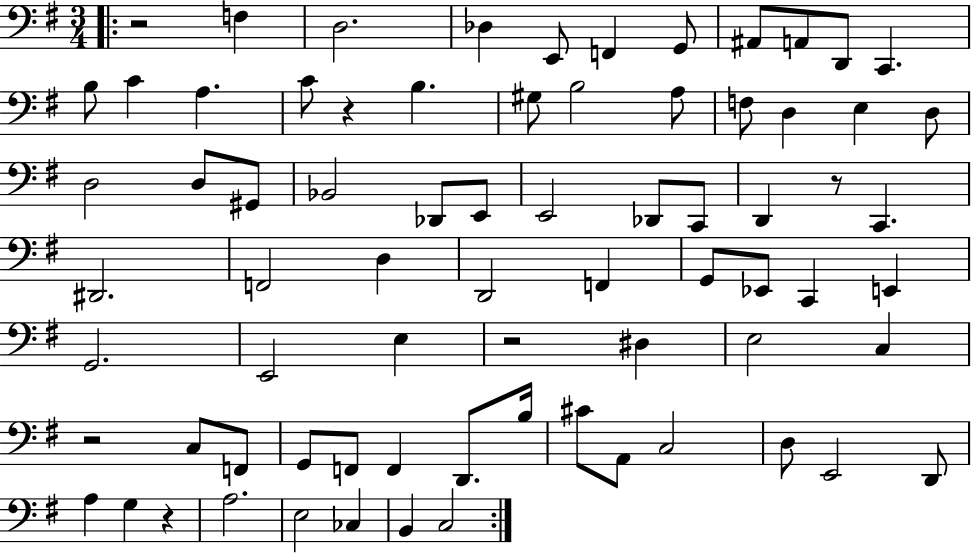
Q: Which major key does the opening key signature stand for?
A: G major